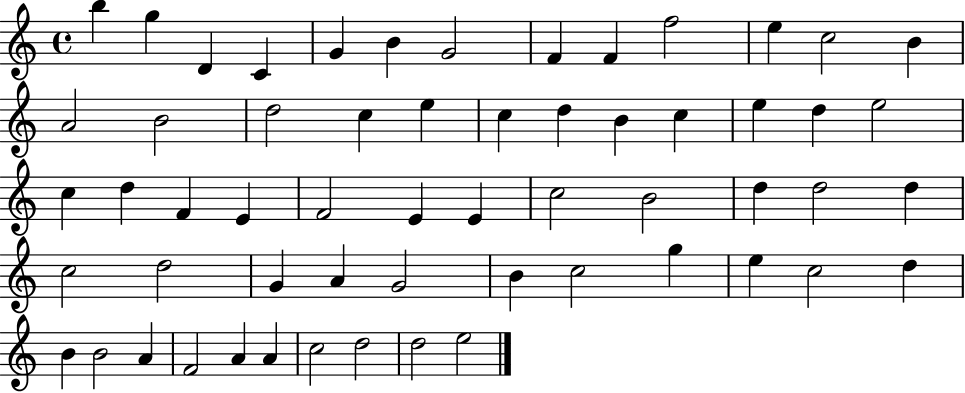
{
  \clef treble
  \time 4/4
  \defaultTimeSignature
  \key c \major
  b''4 g''4 d'4 c'4 | g'4 b'4 g'2 | f'4 f'4 f''2 | e''4 c''2 b'4 | \break a'2 b'2 | d''2 c''4 e''4 | c''4 d''4 b'4 c''4 | e''4 d''4 e''2 | \break c''4 d''4 f'4 e'4 | f'2 e'4 e'4 | c''2 b'2 | d''4 d''2 d''4 | \break c''2 d''2 | g'4 a'4 g'2 | b'4 c''2 g''4 | e''4 c''2 d''4 | \break b'4 b'2 a'4 | f'2 a'4 a'4 | c''2 d''2 | d''2 e''2 | \break \bar "|."
}